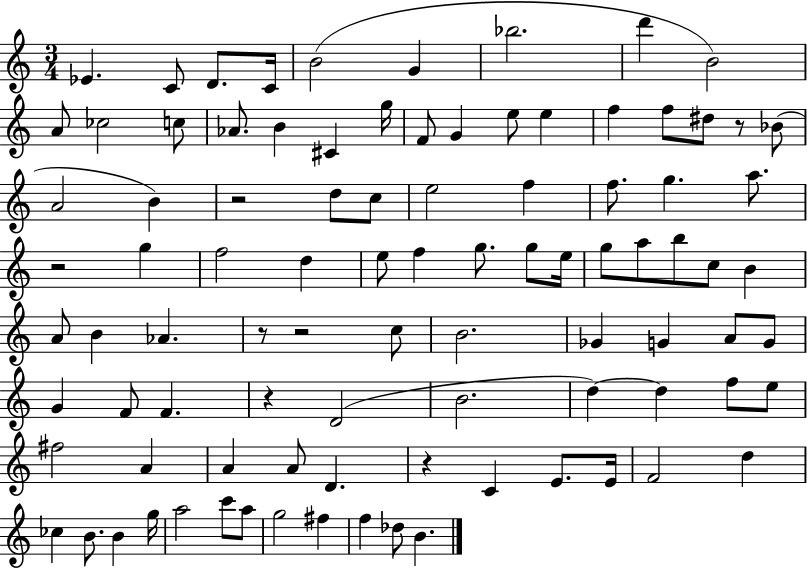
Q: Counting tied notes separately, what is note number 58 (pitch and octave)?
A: F4